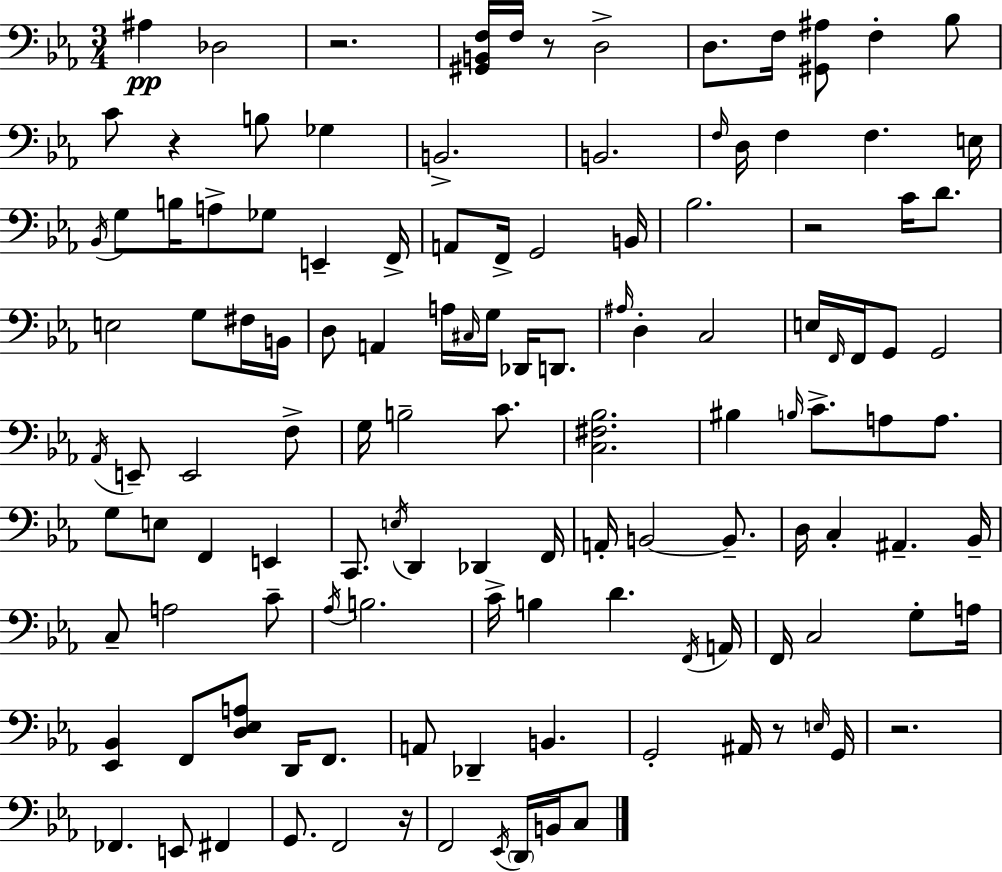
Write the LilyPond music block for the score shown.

{
  \clef bass
  \numericTimeSignature
  \time 3/4
  \key ees \major
  ais4\pp des2 | r2. | <gis, b, f>16 f16 r8 d2-> | d8. f16 <gis, ais>8 f4-. bes8 | \break c'8 r4 b8 ges4 | b,2.-> | b,2. | \grace { f16 } d16 f4 f4. e16 | \break \acciaccatura { bes,16 } g8 b16 a8-> ges8 e,4-- f,16-> | a,8 f,16-> g,2 b,16 | bes2. | r2 c'16 d'8. | \break e2 g8 fis16 b,16 | d8 a,4 a16 \grace { cis16 } g16 des,16 d,8. | \grace { ais16 } d4-. c2 | e16 \grace { f,16 } f,16 g,8 g,2 | \break \acciaccatura { aes,16 } e,8-- e,2 f8-> | g16 b2-- c'8. | <c fis bes>2. | bis4 \grace { b16 } c'8.-> a8 a8. | \break g8 e8 f,4 e,4 | c,8. \acciaccatura { e16 } d,4 des,4 f,16 | a,16-. b,2~ b,8.-- | d16 c4-. ais,4.-- bes,16-- | \break c8-- a2 c'8-- | \acciaccatura { aes16 } b2. | c'16-> b4 d'4. \acciaccatura { f,16 } a,16 | f,16 c2 g8-. a16 | \break <ees, bes,>4 f,8 <d ees a>8 d,16 f,8. | a,8 des,4-- b,4. | g,2-. ais,16 r8 \grace { e16 } g,16 | r2. | \break fes,4. e,8 fis,4 | g,8. f,2 r16 | f,2 \acciaccatura { ees,16 } \parenthesize d,16 b,16 c8 | \bar "|."
}